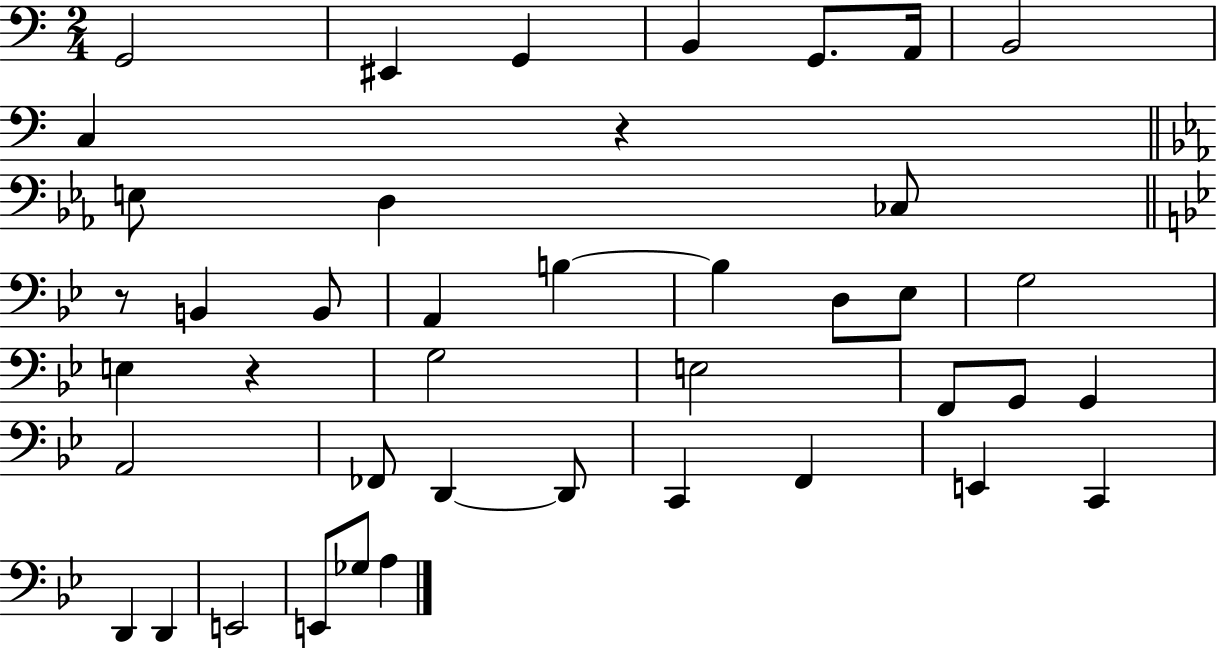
X:1
T:
M:2/4
L:1/8
K:C clef=bass
G,,4 | ^E,,2 G,,2 | B,,2 G,,3/2 A,,/2 | B,,4 |
C,2 z2 ||
K:Cm clef=bass
=E, D,2 _C, ||
K:Bb clef=bass
z =B,,2 =B,, | A,,2 =B,2- | =B,2 D, E, | G,4 |
=E,2 z2 | G,4 | =E,4 | F,, G,, G,,2 |
A,,4 | _F,, D,,2- D,, | C,,2 F,,2 | =E,,2 C,,2 |
D,,2 D,,2 | =E,,4 | =E,, _G, A,2 |]